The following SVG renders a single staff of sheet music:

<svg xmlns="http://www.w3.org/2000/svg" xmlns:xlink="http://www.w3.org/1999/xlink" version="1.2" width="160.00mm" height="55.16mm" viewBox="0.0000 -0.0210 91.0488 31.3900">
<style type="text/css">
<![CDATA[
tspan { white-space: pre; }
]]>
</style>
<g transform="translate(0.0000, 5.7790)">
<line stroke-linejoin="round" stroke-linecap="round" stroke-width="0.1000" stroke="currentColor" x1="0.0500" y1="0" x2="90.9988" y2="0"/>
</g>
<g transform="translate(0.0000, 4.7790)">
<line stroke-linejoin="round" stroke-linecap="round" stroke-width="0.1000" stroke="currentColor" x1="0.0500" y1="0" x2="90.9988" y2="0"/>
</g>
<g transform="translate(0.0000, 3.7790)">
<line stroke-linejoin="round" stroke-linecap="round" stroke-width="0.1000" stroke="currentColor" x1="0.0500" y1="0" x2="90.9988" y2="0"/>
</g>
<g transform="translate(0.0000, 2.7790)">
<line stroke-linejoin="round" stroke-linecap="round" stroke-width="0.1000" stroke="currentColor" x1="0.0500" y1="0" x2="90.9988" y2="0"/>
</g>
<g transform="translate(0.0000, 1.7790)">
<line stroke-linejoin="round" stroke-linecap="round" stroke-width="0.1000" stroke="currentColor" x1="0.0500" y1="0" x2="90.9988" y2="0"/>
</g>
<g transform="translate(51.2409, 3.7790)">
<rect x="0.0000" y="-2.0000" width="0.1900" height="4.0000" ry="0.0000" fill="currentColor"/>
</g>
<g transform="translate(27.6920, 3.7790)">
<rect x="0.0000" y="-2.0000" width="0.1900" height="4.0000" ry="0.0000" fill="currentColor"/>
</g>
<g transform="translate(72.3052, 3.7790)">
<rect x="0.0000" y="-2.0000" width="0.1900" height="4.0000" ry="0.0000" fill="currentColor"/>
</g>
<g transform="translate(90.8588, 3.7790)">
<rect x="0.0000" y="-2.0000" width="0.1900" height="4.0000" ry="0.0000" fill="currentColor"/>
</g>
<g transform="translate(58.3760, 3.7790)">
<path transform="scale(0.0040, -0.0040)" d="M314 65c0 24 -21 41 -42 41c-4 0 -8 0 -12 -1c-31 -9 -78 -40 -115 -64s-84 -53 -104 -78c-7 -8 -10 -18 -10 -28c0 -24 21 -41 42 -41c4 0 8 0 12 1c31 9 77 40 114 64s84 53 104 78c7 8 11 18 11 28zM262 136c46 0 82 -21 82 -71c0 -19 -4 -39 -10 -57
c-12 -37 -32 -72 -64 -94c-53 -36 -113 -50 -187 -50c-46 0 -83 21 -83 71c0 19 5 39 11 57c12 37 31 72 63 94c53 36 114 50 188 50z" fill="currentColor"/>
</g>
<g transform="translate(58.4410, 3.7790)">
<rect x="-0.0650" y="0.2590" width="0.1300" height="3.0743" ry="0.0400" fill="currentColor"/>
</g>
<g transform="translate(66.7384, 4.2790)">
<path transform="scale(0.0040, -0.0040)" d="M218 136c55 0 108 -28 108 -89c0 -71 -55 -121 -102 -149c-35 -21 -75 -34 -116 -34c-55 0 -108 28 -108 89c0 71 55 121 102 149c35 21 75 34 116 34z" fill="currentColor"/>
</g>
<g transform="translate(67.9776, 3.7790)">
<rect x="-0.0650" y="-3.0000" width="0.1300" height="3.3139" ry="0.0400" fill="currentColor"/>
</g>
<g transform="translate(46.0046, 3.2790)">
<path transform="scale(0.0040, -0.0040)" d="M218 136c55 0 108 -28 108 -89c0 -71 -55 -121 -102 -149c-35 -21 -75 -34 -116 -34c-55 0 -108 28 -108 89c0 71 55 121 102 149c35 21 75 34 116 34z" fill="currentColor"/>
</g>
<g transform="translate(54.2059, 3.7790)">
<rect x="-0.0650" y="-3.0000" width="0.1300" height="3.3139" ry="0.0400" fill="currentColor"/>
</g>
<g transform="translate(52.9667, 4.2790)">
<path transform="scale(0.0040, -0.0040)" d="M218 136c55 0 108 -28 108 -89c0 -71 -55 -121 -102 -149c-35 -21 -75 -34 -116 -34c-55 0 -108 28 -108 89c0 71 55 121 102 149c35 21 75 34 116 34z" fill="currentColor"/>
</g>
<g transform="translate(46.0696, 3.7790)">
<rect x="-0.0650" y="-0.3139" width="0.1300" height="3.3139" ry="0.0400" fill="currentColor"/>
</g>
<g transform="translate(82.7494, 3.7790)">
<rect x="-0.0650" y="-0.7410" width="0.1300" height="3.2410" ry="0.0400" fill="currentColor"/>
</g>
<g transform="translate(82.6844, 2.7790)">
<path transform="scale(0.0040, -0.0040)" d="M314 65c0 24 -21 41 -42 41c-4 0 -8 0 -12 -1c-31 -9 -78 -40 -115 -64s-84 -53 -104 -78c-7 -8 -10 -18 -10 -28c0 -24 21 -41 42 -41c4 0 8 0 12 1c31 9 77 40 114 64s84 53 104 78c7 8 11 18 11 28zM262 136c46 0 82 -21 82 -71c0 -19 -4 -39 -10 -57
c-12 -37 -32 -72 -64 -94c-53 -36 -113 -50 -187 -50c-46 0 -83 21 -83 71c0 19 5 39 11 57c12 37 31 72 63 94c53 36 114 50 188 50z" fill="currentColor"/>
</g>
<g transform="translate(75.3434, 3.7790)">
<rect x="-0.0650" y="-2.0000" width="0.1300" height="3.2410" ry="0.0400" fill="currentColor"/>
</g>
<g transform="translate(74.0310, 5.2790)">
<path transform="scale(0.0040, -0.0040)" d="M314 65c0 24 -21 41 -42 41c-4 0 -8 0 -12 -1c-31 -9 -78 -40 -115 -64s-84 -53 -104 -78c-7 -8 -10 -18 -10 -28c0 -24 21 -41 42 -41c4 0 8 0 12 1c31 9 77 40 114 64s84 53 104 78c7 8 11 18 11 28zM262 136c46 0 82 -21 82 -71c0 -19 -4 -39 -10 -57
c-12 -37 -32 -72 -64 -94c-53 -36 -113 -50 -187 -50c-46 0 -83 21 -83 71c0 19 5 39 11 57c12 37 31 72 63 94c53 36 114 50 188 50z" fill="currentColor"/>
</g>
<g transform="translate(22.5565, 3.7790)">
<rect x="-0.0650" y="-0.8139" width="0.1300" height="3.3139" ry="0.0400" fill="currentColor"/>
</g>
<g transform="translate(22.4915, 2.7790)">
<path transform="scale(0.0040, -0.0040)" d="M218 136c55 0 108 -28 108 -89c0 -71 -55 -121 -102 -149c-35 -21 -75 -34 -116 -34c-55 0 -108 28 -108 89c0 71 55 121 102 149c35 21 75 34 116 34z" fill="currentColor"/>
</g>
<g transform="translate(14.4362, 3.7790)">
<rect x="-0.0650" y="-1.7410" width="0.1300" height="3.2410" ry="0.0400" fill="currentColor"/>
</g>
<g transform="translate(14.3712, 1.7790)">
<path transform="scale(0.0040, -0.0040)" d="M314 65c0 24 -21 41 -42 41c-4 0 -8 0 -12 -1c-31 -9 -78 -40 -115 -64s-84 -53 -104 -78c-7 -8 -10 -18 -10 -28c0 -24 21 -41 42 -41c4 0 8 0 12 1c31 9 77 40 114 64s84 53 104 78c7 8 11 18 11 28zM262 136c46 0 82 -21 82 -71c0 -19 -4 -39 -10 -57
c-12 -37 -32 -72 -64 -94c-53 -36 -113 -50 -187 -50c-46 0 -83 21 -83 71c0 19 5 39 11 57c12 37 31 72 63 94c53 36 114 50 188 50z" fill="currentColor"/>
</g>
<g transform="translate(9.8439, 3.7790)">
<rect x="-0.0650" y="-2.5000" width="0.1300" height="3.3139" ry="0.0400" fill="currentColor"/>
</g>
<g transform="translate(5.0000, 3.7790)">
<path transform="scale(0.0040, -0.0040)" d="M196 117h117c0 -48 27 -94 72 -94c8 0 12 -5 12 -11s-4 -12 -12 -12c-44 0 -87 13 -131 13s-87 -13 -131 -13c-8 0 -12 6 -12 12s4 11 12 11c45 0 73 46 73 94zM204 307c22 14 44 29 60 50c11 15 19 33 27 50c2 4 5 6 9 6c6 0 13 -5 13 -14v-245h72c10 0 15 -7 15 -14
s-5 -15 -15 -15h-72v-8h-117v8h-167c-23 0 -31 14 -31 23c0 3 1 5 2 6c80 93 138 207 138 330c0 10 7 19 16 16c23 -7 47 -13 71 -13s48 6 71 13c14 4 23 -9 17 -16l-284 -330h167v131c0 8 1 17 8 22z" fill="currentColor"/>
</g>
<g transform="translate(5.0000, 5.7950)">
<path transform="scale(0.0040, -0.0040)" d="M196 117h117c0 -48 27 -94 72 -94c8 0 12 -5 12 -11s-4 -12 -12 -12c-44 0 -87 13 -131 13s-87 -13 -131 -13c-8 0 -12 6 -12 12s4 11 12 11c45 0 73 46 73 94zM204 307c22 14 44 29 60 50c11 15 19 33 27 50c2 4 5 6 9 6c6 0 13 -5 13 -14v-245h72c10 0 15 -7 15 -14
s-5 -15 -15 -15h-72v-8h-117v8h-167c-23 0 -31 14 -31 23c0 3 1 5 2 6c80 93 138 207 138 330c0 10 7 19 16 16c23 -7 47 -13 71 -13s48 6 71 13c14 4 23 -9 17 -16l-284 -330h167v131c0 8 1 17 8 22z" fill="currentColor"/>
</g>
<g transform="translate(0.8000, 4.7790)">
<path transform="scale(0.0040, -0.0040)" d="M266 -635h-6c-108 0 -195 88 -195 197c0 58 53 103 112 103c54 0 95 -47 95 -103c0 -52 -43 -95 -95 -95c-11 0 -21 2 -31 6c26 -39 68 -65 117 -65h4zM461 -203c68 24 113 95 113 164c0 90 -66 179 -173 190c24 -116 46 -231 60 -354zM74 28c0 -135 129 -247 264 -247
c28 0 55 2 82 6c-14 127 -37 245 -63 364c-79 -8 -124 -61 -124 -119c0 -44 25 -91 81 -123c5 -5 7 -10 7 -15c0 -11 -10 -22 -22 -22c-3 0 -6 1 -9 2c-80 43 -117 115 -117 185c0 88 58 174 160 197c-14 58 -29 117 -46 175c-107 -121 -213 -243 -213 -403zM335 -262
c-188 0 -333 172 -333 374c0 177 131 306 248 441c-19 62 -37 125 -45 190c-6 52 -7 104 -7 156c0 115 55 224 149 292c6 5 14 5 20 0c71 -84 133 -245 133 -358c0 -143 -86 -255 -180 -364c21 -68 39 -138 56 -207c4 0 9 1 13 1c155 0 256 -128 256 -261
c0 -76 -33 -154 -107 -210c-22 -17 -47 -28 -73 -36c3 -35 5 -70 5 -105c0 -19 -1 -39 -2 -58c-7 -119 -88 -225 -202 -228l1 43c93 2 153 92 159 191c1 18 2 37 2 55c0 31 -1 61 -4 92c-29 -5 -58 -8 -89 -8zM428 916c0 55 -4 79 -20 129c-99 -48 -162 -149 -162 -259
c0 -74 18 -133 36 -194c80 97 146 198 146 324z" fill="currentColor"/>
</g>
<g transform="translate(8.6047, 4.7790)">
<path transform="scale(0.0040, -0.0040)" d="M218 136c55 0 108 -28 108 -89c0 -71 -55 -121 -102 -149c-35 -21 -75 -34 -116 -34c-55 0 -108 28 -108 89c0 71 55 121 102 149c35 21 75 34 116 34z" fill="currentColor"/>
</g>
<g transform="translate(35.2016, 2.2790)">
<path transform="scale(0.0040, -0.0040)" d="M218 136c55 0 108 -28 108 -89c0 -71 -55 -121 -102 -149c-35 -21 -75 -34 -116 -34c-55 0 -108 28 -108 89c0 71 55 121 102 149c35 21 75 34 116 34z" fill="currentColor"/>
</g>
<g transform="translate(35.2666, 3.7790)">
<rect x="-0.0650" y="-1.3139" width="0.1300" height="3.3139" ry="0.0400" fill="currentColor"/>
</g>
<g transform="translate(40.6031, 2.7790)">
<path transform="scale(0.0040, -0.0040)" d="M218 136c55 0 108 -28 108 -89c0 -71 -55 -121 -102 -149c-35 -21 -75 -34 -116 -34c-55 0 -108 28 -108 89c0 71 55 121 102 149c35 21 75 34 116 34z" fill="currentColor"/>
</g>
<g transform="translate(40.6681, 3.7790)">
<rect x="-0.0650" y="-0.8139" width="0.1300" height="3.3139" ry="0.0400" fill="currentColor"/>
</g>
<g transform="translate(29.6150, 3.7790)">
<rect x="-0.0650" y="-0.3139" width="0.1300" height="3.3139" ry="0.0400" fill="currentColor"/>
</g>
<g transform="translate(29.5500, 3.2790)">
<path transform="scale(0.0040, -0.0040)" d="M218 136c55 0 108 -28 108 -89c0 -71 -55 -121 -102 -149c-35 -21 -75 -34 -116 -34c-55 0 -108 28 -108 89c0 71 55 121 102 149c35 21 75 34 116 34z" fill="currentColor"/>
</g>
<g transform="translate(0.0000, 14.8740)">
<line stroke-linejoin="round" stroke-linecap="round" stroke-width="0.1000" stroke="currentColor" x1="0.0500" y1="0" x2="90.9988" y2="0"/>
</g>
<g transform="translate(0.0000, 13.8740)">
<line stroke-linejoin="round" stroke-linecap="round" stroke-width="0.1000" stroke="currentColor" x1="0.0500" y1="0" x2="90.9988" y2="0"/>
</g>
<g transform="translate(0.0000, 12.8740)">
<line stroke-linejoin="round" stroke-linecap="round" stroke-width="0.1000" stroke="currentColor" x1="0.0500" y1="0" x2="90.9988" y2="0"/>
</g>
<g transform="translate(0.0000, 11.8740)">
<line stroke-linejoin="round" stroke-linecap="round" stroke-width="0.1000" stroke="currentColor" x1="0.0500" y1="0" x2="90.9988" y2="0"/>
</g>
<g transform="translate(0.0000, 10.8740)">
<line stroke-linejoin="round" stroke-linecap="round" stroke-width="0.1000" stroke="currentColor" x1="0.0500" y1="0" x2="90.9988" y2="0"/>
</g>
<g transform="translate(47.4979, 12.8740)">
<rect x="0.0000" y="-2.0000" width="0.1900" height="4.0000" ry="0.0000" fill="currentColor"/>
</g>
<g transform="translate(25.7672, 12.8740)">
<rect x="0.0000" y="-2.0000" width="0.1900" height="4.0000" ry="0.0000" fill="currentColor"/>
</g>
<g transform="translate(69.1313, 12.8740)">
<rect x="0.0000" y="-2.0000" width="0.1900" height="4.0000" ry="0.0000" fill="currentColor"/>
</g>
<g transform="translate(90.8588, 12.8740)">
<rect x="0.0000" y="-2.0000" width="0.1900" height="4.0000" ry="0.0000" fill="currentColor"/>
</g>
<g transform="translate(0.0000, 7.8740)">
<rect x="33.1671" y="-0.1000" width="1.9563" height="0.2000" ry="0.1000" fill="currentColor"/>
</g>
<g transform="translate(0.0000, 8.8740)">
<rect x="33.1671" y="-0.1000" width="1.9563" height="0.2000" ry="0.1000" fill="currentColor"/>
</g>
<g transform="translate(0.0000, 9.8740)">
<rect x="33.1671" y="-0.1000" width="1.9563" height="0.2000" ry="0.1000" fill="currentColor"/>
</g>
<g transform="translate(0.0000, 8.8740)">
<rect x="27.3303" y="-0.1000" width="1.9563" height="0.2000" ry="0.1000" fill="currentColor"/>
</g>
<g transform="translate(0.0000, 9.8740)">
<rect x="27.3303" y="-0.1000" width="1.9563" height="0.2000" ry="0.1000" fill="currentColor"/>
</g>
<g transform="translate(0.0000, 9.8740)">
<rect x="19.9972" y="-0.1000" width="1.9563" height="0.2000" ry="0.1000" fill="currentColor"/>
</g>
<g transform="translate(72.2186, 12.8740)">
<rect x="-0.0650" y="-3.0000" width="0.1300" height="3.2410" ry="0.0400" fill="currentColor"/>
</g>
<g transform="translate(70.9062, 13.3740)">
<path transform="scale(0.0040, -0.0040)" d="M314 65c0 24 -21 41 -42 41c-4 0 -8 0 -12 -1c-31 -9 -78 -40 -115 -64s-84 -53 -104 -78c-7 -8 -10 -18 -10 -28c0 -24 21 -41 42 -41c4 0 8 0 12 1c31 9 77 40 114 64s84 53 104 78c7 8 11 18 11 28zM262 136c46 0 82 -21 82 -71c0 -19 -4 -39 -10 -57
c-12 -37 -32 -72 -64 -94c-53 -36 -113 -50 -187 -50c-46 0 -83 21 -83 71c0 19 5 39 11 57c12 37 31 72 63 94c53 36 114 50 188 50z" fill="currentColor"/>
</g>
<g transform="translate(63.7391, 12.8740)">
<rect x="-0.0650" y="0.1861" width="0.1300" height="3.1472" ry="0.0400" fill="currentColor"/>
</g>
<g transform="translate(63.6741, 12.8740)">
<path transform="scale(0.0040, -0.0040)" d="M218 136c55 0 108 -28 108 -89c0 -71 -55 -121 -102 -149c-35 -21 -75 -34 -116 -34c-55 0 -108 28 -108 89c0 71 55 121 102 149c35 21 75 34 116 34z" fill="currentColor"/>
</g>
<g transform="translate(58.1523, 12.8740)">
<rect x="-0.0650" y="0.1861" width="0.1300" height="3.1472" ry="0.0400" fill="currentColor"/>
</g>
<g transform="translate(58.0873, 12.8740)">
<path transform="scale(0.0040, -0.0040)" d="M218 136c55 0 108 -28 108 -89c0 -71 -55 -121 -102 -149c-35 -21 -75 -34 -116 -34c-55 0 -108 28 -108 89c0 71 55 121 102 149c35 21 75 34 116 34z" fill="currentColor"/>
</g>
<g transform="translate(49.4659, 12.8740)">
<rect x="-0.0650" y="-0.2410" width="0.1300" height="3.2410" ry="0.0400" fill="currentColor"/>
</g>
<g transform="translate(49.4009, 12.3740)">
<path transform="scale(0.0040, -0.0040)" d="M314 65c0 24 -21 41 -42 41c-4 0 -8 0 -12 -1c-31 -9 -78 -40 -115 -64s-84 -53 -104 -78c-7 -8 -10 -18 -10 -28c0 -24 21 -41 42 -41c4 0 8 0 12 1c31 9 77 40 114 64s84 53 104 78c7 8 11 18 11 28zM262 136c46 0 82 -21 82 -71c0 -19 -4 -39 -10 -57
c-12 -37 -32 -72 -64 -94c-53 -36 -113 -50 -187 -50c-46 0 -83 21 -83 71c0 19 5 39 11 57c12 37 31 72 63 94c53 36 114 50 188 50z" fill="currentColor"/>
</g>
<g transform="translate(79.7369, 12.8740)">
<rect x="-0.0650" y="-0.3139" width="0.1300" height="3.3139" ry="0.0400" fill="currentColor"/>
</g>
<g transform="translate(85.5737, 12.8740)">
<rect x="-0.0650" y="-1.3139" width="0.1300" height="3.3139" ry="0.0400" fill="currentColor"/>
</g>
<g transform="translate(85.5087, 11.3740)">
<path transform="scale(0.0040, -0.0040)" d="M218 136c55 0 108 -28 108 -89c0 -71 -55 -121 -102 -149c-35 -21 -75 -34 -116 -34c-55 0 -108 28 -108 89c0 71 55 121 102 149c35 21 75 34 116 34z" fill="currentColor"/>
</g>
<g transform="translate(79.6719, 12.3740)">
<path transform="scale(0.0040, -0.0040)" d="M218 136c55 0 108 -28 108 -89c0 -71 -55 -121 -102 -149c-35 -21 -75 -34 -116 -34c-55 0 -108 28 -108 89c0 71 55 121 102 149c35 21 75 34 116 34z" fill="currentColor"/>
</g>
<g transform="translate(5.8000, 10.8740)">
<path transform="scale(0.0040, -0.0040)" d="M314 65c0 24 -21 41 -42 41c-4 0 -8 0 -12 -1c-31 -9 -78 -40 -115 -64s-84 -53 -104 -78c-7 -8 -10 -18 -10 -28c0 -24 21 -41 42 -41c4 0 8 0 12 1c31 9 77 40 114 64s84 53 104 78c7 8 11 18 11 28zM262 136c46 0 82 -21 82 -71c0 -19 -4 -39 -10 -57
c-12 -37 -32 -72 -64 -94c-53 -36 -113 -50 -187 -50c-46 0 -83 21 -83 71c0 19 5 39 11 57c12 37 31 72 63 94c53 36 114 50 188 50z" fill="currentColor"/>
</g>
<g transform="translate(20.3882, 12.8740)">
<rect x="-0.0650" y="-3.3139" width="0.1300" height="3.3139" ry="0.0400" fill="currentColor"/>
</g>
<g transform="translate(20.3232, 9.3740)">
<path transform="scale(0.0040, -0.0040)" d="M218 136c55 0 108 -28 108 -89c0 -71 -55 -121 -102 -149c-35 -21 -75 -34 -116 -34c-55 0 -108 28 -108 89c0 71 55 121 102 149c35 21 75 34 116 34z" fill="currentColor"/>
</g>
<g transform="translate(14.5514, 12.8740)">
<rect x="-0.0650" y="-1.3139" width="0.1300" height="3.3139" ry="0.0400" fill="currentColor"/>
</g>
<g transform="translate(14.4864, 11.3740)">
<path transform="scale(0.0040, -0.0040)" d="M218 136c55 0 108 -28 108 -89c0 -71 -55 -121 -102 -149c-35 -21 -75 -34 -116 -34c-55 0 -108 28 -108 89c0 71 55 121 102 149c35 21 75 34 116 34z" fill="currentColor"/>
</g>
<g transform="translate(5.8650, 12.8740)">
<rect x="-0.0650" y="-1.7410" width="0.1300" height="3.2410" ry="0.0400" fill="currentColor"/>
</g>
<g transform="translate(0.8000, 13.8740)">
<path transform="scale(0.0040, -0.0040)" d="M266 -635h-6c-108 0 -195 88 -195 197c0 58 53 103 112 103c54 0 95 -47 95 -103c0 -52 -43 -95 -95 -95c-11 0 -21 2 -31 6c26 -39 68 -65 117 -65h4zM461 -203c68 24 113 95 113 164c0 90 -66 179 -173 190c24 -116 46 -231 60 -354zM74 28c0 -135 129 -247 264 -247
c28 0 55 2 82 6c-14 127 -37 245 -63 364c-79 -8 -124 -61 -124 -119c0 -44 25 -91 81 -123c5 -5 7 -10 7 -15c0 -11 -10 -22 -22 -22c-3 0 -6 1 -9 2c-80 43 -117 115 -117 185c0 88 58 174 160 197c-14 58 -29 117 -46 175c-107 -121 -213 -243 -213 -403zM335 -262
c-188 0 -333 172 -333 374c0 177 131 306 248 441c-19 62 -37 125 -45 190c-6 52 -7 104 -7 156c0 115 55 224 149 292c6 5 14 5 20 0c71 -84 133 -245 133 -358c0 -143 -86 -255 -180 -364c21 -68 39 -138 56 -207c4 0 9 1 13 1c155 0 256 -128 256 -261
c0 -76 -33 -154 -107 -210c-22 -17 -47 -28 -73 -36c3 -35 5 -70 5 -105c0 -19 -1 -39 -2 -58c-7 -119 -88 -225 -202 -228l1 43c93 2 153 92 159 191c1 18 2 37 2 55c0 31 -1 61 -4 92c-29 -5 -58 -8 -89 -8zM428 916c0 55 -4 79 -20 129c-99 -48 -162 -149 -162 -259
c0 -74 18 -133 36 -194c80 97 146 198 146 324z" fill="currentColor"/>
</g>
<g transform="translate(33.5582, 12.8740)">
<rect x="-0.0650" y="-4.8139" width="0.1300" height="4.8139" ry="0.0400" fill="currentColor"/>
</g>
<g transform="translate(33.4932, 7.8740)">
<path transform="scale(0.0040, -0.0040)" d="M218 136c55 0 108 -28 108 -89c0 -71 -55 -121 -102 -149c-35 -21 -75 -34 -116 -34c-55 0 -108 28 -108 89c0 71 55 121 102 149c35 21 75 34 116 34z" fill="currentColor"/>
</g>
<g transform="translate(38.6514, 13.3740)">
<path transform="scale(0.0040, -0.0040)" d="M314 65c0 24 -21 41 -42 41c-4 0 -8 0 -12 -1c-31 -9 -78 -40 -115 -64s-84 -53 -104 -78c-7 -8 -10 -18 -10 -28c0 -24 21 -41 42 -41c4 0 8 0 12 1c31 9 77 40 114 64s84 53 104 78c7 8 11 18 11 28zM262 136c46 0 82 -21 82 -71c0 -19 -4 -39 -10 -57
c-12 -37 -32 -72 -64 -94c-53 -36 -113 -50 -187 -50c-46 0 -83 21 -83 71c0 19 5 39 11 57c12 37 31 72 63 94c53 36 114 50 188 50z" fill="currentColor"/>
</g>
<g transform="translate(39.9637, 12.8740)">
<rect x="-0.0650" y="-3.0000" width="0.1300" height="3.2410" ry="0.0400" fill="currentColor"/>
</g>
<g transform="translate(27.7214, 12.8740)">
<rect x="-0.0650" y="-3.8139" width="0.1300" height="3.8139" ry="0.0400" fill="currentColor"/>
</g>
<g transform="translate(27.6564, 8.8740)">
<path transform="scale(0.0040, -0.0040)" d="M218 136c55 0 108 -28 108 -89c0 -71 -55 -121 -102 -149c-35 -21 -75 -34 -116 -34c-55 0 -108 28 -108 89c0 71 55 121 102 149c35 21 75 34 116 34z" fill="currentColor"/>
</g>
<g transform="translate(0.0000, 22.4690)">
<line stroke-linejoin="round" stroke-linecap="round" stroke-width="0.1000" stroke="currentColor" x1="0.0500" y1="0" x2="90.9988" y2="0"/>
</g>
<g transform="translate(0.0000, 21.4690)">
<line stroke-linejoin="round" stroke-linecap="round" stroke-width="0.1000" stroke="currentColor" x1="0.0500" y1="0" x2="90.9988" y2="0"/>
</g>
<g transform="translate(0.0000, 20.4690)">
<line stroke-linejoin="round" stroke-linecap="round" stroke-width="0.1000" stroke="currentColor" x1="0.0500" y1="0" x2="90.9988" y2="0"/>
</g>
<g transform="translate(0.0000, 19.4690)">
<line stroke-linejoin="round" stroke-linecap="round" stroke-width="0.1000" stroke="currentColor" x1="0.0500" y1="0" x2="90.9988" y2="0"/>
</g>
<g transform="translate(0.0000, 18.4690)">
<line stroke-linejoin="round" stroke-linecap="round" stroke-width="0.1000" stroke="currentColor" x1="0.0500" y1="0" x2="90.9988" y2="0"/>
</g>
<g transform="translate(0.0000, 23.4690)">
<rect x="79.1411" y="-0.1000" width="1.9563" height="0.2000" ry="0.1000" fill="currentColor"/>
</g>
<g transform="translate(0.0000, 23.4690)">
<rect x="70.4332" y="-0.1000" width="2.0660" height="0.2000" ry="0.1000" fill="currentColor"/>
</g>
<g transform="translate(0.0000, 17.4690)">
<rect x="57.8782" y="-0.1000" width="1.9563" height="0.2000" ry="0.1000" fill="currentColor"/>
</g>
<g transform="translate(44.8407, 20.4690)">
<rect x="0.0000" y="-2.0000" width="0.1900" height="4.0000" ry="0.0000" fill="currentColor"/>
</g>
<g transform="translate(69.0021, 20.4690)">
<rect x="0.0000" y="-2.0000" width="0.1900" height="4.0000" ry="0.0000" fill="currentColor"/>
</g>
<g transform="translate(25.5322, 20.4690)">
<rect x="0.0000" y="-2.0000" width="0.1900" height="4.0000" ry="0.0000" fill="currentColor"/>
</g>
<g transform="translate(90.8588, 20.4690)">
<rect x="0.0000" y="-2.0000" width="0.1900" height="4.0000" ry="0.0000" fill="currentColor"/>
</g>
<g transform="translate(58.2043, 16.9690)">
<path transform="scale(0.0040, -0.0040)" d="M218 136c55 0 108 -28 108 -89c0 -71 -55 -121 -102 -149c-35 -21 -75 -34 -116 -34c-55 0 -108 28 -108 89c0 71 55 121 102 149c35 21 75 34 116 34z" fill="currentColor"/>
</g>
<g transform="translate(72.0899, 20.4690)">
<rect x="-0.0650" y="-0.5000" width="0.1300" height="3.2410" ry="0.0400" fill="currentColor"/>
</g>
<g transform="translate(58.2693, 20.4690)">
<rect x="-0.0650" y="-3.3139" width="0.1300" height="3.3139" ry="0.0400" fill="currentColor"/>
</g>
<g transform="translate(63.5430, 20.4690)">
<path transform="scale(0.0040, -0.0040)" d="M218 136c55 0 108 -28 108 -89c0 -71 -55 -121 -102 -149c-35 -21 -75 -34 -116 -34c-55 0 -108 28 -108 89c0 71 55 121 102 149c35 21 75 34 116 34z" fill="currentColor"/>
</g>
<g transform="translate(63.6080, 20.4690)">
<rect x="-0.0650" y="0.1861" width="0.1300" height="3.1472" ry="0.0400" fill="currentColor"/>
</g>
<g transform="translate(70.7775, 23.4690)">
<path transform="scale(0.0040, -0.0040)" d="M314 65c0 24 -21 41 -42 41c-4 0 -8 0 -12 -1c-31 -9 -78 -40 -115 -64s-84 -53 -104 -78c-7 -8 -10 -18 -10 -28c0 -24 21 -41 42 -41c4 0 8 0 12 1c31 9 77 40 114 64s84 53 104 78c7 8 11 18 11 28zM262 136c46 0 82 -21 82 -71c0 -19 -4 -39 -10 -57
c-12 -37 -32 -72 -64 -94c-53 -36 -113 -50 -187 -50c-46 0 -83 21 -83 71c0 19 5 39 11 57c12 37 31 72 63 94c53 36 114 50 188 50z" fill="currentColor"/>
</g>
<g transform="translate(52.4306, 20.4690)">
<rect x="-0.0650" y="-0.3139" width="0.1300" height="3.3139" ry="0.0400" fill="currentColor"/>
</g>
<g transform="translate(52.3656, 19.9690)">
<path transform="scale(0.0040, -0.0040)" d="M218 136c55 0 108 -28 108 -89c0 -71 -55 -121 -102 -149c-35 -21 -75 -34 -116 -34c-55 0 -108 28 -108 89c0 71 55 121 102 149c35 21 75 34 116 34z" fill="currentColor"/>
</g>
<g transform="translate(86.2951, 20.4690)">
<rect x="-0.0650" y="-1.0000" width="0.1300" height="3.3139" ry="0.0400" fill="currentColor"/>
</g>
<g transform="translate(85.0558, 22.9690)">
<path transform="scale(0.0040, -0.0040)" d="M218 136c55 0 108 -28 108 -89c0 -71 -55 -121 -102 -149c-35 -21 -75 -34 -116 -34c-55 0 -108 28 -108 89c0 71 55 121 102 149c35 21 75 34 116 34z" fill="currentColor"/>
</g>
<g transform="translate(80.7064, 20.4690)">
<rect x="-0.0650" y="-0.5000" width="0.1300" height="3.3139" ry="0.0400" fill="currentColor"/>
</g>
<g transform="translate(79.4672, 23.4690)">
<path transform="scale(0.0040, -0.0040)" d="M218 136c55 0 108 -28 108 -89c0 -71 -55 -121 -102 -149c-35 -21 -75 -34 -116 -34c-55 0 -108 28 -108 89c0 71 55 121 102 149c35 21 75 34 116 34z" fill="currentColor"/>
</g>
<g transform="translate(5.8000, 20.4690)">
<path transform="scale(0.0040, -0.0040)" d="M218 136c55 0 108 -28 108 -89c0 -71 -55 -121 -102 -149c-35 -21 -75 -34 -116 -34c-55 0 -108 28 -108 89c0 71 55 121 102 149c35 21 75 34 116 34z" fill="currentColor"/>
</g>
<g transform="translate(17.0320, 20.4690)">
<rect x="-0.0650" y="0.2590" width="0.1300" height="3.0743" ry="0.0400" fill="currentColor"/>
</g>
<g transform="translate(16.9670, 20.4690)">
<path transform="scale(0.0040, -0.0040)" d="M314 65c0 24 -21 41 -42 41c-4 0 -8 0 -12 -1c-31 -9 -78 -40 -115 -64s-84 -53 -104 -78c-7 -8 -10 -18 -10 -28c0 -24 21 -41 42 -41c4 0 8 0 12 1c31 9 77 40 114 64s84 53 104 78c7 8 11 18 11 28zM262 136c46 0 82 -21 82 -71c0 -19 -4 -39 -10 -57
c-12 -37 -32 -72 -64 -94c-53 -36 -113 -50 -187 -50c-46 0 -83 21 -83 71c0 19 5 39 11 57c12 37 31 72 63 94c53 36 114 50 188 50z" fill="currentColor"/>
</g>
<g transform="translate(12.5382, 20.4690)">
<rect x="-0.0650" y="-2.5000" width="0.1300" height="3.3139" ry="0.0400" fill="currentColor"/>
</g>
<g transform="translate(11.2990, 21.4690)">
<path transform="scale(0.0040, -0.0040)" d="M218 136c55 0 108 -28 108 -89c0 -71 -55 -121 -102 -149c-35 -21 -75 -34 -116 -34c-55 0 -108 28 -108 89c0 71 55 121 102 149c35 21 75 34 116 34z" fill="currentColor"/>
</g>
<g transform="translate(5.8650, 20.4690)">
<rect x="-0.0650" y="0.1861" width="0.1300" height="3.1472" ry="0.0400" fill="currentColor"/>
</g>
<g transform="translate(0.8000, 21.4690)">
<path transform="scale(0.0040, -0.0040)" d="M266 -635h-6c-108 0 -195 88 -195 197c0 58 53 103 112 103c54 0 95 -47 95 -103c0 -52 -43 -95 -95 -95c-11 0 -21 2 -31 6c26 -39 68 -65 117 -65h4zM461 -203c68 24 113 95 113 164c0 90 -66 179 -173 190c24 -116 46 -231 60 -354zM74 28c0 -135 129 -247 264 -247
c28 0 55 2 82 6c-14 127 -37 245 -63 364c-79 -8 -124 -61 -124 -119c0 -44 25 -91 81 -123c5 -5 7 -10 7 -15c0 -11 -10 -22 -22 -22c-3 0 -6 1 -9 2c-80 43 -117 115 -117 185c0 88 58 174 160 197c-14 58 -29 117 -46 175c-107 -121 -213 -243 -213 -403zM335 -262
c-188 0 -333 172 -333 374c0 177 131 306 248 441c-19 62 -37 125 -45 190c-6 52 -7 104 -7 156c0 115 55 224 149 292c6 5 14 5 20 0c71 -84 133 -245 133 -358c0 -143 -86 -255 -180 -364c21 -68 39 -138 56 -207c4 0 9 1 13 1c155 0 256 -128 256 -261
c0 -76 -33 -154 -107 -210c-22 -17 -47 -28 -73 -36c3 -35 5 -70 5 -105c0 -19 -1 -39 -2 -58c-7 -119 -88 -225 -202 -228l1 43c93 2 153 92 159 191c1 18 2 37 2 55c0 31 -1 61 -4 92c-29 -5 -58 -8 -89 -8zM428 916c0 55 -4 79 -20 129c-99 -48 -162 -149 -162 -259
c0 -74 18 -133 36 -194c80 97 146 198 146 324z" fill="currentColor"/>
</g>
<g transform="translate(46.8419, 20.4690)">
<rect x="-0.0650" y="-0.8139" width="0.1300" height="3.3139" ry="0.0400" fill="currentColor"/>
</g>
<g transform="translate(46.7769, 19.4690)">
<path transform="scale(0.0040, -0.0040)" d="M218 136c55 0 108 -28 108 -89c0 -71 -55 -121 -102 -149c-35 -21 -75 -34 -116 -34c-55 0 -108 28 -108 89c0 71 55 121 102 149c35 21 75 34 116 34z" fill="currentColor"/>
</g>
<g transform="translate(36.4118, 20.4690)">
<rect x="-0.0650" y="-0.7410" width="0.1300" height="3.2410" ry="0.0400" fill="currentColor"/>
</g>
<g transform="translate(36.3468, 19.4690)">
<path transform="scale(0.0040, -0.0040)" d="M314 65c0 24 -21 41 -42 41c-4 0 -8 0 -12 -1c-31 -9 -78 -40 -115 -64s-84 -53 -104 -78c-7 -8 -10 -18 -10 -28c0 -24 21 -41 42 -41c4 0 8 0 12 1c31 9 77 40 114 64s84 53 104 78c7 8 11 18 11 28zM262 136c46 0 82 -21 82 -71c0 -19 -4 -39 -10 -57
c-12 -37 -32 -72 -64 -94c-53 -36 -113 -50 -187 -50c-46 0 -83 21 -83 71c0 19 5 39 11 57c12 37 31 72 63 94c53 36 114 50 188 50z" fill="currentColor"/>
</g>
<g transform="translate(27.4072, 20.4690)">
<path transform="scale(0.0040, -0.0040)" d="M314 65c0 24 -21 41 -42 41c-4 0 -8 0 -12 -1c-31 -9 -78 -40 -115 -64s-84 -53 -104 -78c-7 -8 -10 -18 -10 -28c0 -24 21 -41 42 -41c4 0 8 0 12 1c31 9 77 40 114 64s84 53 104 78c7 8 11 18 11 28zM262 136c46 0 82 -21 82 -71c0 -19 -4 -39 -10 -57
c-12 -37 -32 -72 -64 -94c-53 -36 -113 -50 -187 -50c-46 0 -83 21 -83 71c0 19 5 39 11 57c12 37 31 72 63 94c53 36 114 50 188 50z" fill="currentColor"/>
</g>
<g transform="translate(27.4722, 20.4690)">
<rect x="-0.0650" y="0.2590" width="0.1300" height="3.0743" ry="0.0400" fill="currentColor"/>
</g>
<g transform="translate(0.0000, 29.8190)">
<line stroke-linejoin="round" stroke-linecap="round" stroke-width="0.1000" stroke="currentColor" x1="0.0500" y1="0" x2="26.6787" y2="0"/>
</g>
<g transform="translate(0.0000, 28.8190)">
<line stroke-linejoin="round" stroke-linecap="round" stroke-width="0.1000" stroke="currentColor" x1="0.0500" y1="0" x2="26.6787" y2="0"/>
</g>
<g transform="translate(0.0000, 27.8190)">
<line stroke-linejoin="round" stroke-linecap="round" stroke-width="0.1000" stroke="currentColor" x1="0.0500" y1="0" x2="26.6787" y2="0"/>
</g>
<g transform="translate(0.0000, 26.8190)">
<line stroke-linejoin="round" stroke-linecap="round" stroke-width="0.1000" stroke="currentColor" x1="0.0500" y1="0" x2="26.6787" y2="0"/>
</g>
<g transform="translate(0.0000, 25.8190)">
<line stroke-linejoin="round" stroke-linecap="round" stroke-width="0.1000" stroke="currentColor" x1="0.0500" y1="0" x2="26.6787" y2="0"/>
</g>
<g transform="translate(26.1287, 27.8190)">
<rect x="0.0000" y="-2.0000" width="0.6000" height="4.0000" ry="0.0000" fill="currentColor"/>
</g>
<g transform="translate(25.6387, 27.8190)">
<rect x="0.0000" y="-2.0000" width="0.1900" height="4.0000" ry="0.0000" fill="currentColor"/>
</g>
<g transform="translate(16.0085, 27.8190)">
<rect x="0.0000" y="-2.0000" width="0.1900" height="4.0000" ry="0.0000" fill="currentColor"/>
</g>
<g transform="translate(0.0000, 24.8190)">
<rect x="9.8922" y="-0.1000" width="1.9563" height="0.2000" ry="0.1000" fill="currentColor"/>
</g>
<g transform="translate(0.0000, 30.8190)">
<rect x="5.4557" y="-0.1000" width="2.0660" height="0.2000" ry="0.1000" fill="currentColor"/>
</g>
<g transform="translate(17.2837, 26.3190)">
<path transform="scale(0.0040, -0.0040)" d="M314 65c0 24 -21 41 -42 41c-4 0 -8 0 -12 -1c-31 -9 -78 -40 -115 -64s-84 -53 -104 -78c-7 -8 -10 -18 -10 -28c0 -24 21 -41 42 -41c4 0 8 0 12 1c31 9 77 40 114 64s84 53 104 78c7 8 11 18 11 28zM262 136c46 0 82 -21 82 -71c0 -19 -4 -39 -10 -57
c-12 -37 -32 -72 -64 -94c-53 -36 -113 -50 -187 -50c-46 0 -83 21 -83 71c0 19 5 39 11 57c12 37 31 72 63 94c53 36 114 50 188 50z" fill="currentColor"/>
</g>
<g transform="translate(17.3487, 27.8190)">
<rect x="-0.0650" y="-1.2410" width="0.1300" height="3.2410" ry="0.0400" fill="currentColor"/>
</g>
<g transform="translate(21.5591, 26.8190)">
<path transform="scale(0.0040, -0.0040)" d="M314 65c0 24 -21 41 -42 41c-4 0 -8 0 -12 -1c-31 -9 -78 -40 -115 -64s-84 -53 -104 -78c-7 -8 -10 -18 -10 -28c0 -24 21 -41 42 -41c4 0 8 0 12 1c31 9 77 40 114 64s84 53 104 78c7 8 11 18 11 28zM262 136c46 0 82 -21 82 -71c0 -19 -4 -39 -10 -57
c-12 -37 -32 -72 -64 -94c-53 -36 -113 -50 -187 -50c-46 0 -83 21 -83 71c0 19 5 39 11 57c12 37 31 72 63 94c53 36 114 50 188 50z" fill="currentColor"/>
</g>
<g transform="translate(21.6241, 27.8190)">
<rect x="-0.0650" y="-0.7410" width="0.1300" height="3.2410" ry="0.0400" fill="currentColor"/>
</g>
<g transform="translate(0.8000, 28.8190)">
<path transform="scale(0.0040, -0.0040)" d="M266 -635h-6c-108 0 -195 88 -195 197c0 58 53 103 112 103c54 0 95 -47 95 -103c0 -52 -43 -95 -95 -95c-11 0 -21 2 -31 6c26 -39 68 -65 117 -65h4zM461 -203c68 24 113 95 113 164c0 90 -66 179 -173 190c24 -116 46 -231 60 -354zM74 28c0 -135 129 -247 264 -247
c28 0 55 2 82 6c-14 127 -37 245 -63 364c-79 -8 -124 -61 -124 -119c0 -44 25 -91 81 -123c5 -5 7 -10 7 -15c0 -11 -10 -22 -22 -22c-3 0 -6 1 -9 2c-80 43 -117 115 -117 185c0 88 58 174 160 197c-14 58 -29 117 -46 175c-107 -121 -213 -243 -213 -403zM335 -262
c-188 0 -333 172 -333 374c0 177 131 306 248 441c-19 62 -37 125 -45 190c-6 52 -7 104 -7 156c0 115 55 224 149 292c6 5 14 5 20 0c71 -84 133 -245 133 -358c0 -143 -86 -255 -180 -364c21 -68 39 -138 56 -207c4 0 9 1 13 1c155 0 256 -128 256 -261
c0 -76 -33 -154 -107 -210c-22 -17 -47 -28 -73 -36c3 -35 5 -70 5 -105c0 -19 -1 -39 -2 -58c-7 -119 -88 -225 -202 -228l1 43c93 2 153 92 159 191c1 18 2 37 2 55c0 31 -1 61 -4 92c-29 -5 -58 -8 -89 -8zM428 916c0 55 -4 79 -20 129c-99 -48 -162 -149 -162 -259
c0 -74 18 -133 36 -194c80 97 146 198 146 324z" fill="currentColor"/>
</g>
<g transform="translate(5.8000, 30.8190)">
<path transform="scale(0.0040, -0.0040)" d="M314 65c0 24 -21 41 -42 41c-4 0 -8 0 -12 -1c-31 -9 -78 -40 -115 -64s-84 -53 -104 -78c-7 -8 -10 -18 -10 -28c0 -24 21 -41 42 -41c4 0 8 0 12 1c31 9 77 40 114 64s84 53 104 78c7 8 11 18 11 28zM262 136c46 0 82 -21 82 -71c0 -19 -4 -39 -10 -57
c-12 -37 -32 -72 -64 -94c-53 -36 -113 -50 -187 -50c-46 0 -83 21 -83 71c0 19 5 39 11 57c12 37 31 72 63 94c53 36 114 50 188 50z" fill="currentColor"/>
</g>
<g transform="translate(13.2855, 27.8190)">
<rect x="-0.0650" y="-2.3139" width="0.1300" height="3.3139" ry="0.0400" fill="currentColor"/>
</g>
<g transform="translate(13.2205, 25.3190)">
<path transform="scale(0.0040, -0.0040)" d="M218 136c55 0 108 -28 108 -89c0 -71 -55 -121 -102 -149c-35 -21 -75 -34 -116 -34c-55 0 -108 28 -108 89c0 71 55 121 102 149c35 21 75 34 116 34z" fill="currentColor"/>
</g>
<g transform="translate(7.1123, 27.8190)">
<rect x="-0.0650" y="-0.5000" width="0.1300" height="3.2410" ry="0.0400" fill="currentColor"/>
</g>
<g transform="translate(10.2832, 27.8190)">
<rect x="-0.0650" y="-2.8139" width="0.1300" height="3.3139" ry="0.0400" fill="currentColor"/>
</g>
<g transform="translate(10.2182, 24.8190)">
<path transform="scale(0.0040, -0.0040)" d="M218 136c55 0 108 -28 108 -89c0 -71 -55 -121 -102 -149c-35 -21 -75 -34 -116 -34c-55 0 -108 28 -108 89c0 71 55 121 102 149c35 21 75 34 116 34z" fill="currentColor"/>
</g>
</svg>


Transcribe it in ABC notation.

X:1
T:
M:4/4
L:1/8
K:C
G2 f4 d2 | c2 e2 d2 c2 | A2 B4 A2 | F4 d4 |
f4 e2 b2 | c'2 e'2 A4 | c4 B2 B2 | A4 c2 e2 |
B2 G2 B4 | B4 d4 | d2 c2 b2 B2 | C4 C2 D2 |
C4 a2 g2 | e4 d4 |]